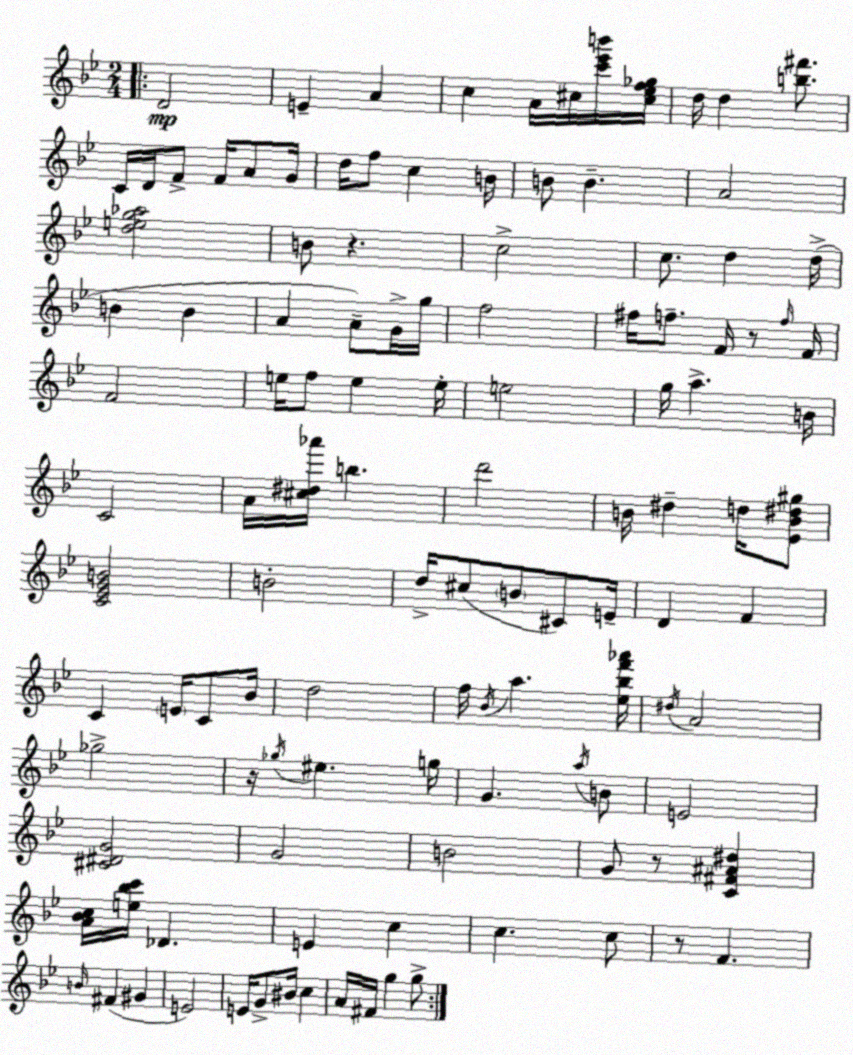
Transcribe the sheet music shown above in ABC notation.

X:1
T:
M:2/4
L:1/8
K:Bb
|: !mp!D4 | !tenuto!=E2 A2 | c2 A/2 ^c/2 [=c'e'=b']/2 [^cef_g]/2 | d/2 d2 [=b^f']3/2 |
C/2 D/2 !accent!F F/2 A G/2 | d/2 f c2 =B/2 | =B !tenuto!=B3 | A4 |
[d=eg_a]4 | =B z3 | !accent!c4 | c3/2 d2 (!accent!d/2 |
=B2 =B2 | A2 !tenuto!A) !accent!G/2 g/2 | f4 | ^f/2 !tenuto!=f3/2 =F/2 z {=f/2} =F/2 |
F4 | =e/2 f =e2 .=e/2 | =e4 | g/2 !accent!a3 =B/2 |
C4 | A/2 [^c^d_a']/2 =b3 | d'4 | =B/2 !tenuto!^d2 =d/2 [E=B^d^g] |
[CEG=B]4 | .=B4 | !accent!d/2 (^c =B ^C) !tenuto!=E/2 | D2 F2 |
C2 =E/2 C B/2 | d4 | f/2 {/B/2} a3 [ebf'_a']/2 | {/^d/2} A4 |
!accent!_g4 | z/2 {/_g/2} ^e3 =g/2 | G3 {/a/2} =B | =E4 |
[^C^DG]4 | G4 | =B4 | G z [C^F^A^d]2 |
[ABc]/2 [=ebc']/2 _D3 | =E2 c2 | c3 c | z F3 |
{=B/2} (^F2 ^G2 | =E4) | =E/2 !accent!G ^B/2 c2 | A/2 ^F/2 g2 !accent!g :|